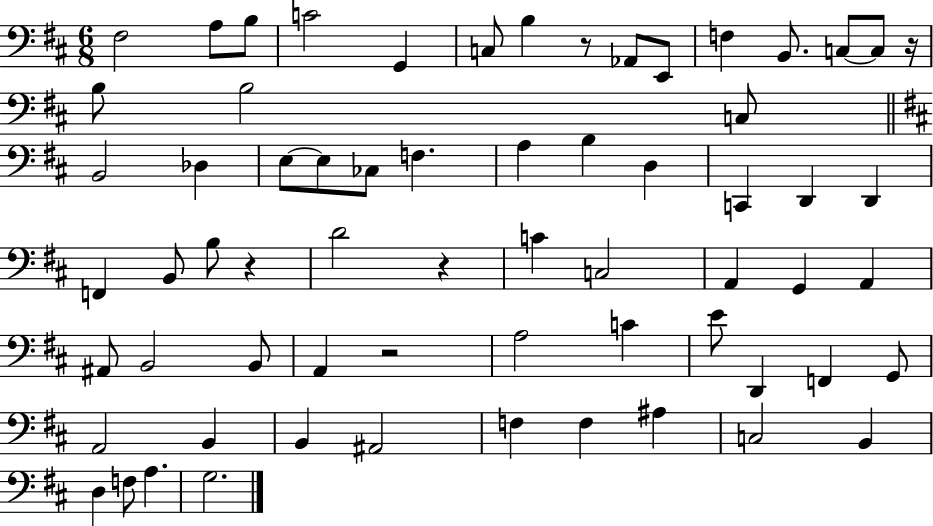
X:1
T:
M:6/8
L:1/8
K:D clef=bass
F,4 A, B, | =C4 G,,2 | =C, B,2 z _A,, E,, | =F,2 B,,3/2 =C,- =C, z/2 |
B, B,4 =C, ||
K:Bm clef=bass
B,,4 _D,2 | E,- E, _C, =F,3 | A,2 B,2 D,2 | =C,,2 D,,2 D,,2 |
=F,,2 B,, B, z2 | D4 z2 | =C2 =C,4 | A,,2 G,,2 A,,2 |
^A,, B,,4 B,, | A,,2 z4 | A,4 =C2 | E D,,2 =F,,2 G,, |
A,,4 B,,2 | B,,2 ^A,,4 | =F,2 =F,2 ^A,2 | =C,4 B,,2 |
D,2 =F, A,3 | G,6 |]